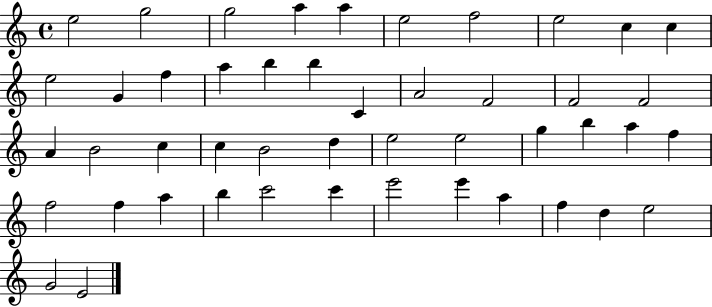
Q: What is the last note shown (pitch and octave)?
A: E4